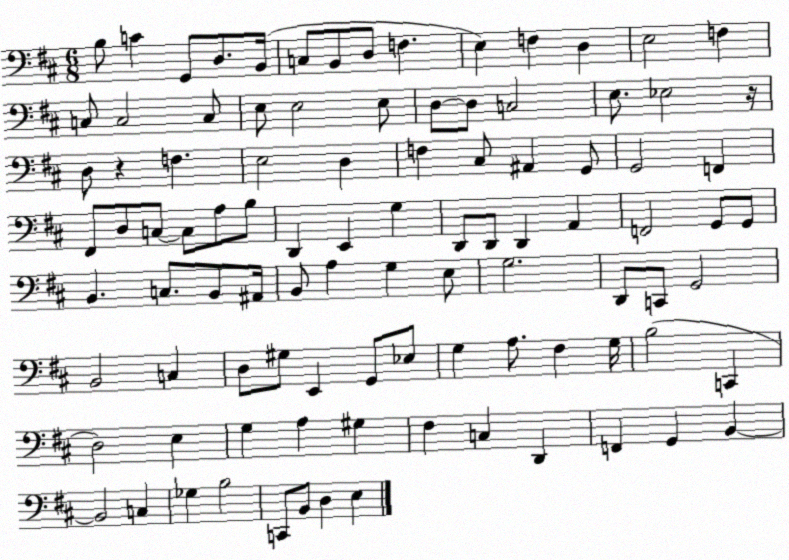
X:1
T:
M:6/8
L:1/8
K:D clef=bass
B, =C2 G,, D,3/2 (B,,/2 | =C, B,, D, =F,3 | E,2) =F,2 D,2 | E,4 =F,2 |
=C, =C,4 =C, | E, E,4 E, | D,- D, =C,4 | E,3/2 _E,4 z/2 |
D, z2 =F,3 | E,4 D,2 | =F,2 C, ^A,,2 G,, | G,,4 =F,,2 |
F,, D, =C,- =C, A, B, | D,,2 E,,2 G,2 | D,, D,, D,,2 A,,2 | =F,,4 G,, G,, |
B,,3 =C,3/2 B,, ^A,,/2 | B,, A,2 G,2 E, | G,6 | D,, =C,, G,,4 |
B,,4 =C,2 | D, ^G, E,,2 =G,, _E, | G,2 A,3/2 F,2 G,/2 | (B,4 =C,,2 |
D,4) E,2 | G,2 A,2 ^G,2 | F,2 =C,2 D,,2 | =F,,2 G,,2 B,,2- |
B,,4 =C,2 | _G,2 B,4 | =C,, B,, D,2 E,2 |]